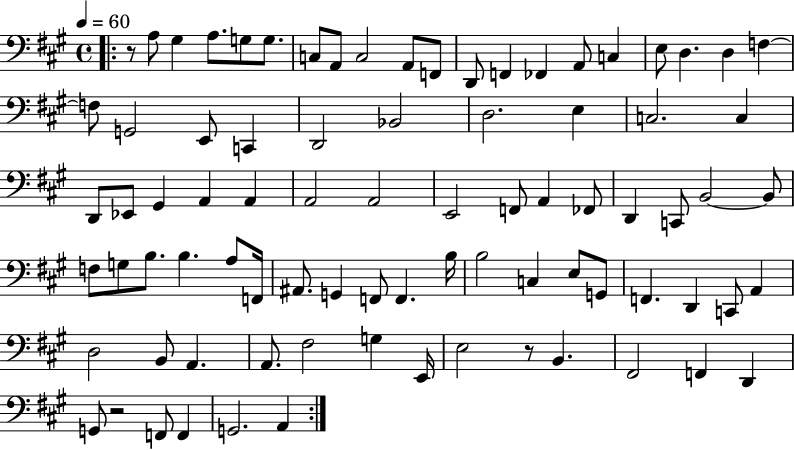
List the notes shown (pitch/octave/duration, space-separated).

R/e A3/e G#3/q A3/e. G3/e G3/e. C3/e A2/e C3/h A2/e F2/e D2/e F2/q Fb2/q A2/e C3/q E3/e D3/q. D3/q F3/q F3/e G2/h E2/e C2/q D2/h Bb2/h D3/h. E3/q C3/h. C3/q D2/e Eb2/e G#2/q A2/q A2/q A2/h A2/h E2/h F2/e A2/q Fb2/e D2/q C2/e B2/h B2/e F3/e G3/e B3/e. B3/q. A3/e F2/s A#2/e. G2/q F2/e F2/q. B3/s B3/h C3/q E3/e G2/e F2/q. D2/q C2/e A2/q D3/h B2/e A2/q. A2/e. F#3/h G3/q E2/s E3/h R/e B2/q. F#2/h F2/q D2/q G2/e R/h F2/e F2/q G2/h. A2/q